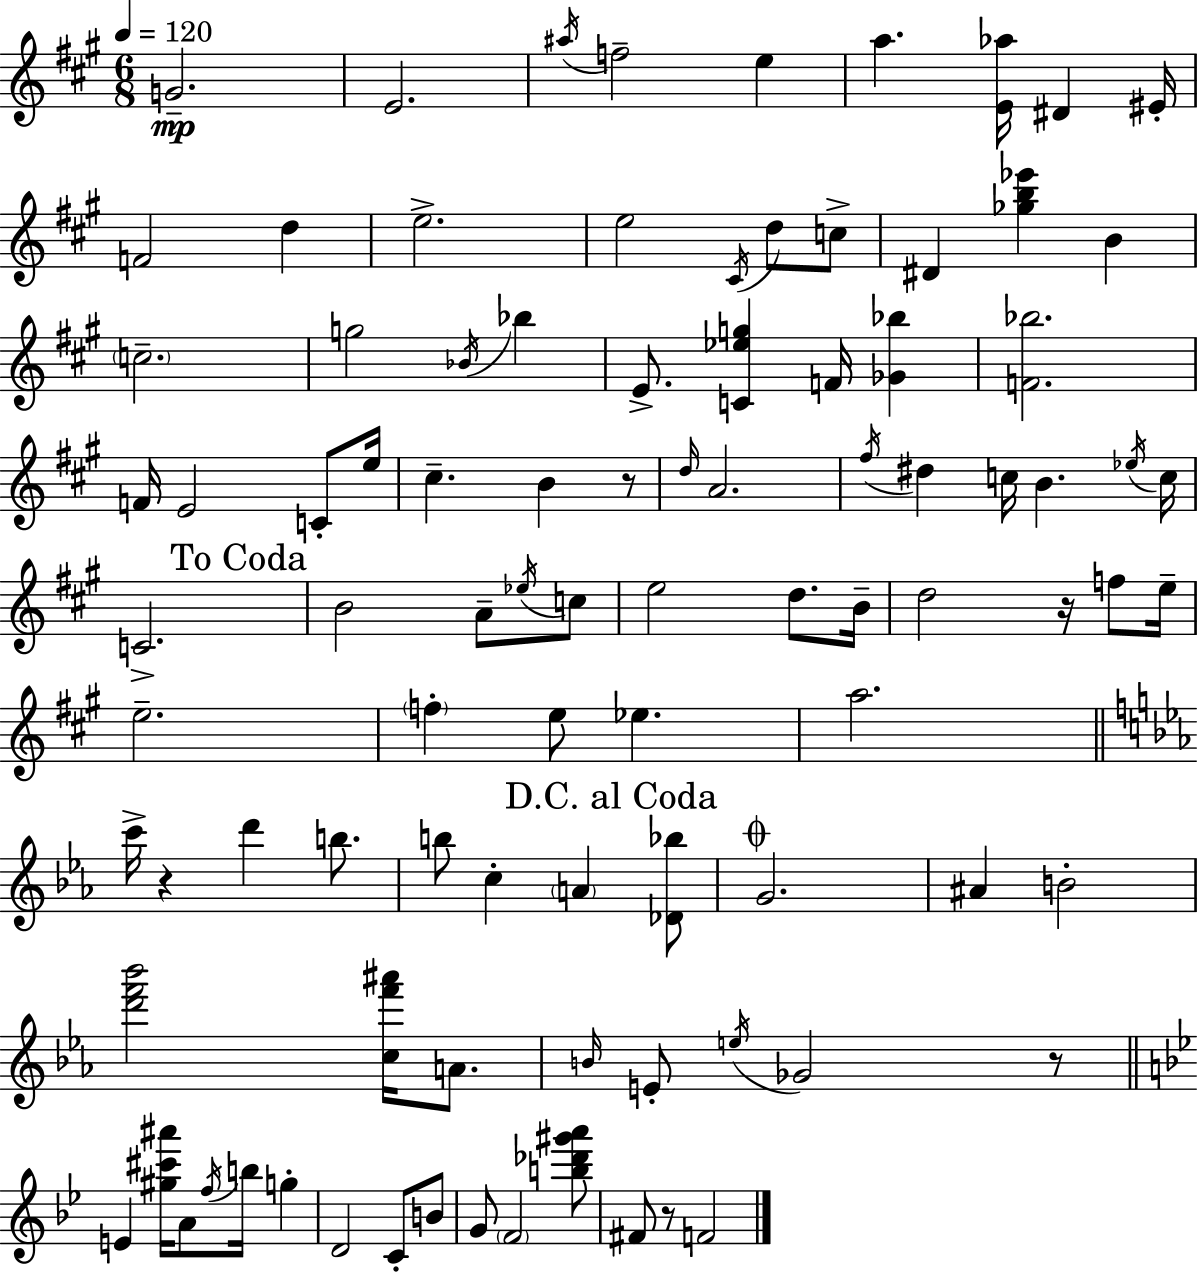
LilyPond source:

{
  \clef treble
  \numericTimeSignature
  \time 6/8
  \key a \major
  \tempo 4 = 120
  g'2.--\mp | e'2. | \acciaccatura { ais''16 } f''2-- e''4 | a''4. <e' aes''>16 dis'4 eis'16-. | \break f'2 d''4 | e''2.-> | e''2 \acciaccatura { cis'16 } d''8 c''8-> | dis'4 <ges'' b'' ees'''>4 b'4 | \break \parenthesize c''2.-- | g''2 \acciaccatura { bes'16 } bes''4 | e'8.-> <c' ees'' g''>4 f'16 <ges' bes''>4 | <f' bes''>2. | \break f'16 e'2 c'8-. e''16 | cis''4.-- b'4 r8 | \grace { d''16 } a'2. | \acciaccatura { fis''16 } dis''4 c''16 b'4. \acciaccatura { ees''16 } c''16 | \break c'2.-> | \once \override Score.RehearsalMark.break-visibility = #begin-of-line-invisible \once \override Score.RehearsalMark.self-alignment-X = #RIGHT \mark "To Coda" b'2 a'8-- \acciaccatura { ees''16 } c''8 | e''2 d''8. b'16-- | d''2 r16 f''8 e''16-- | \break e''2.-- | \parenthesize f''4-. e''8 ees''4. | a''2. | \bar "||" \break \key c \minor c'''16-> r4 d'''4 b''8. | b''8 c''4-. \parenthesize a'4 <des' bes''>8 | \once \override Score.RehearsalMark.break-visibility = #begin-of-line-invisible \once \override Score.RehearsalMark.self-alignment-X = #RIGHT \mark "D.C. al Coda" <>^\markup { \musicglyph "scripts.coda" } g'2. | ais'4 b'2-. | \break <d''' f''' bes'''>2 <c'' f''' ais'''>16 a'8. | \grace { b'16 } e'8-. \acciaccatura { e''16 } ges'2 r8 | \bar "||" \break \key g \minor e'4 <gis'' cis''' ais'''>16 a'8 \acciaccatura { f''16 } b''16 g''4-. | d'2 c'8-. b'8 | g'8 \parenthesize f'2 <b'' des''' gis''' a'''>8 | fis'8 r8 f'2 | \break \bar "|."
}